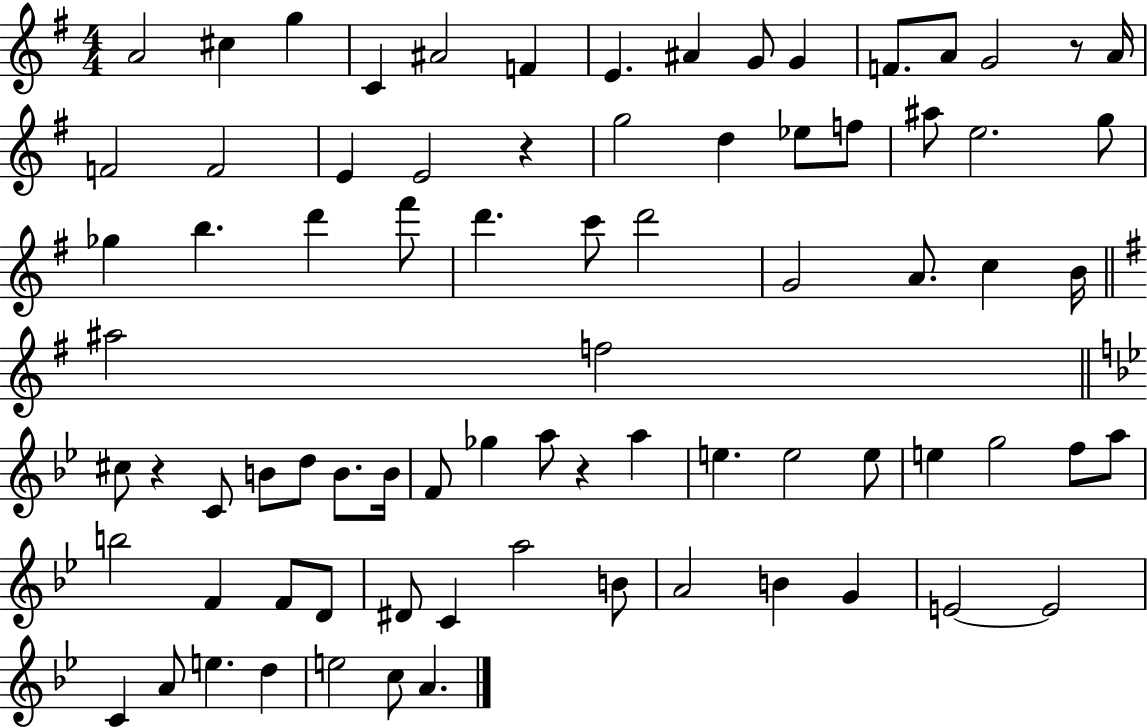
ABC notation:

X:1
T:
M:4/4
L:1/8
K:G
A4 ^c2 g2 | C2 ^A4 =F2 | E3 ^A2 G G2 | =F3/2 A G4 z A/2 |
=F4 =F4 | E2 E4 z2 | g4 d2 _e =f | ^a e6 g |
_g2 b3 d'2 f' | d'3 c' d'4 | G4 A3/2 c2 B/2 ||
K:Em
^a4 =f4 ||
K:Gm
^c z2 =C =B d =B3/2 =B/2 | F _g2 a z2 a2 | =e3 =e4 =e | =e2 g4 f a |
=b4 F2 F D | ^D C2 a4 =B | A4 =B2 G2 | =E4- =E4 |
C2 A =e3 d2 | =e4 c A3 |]